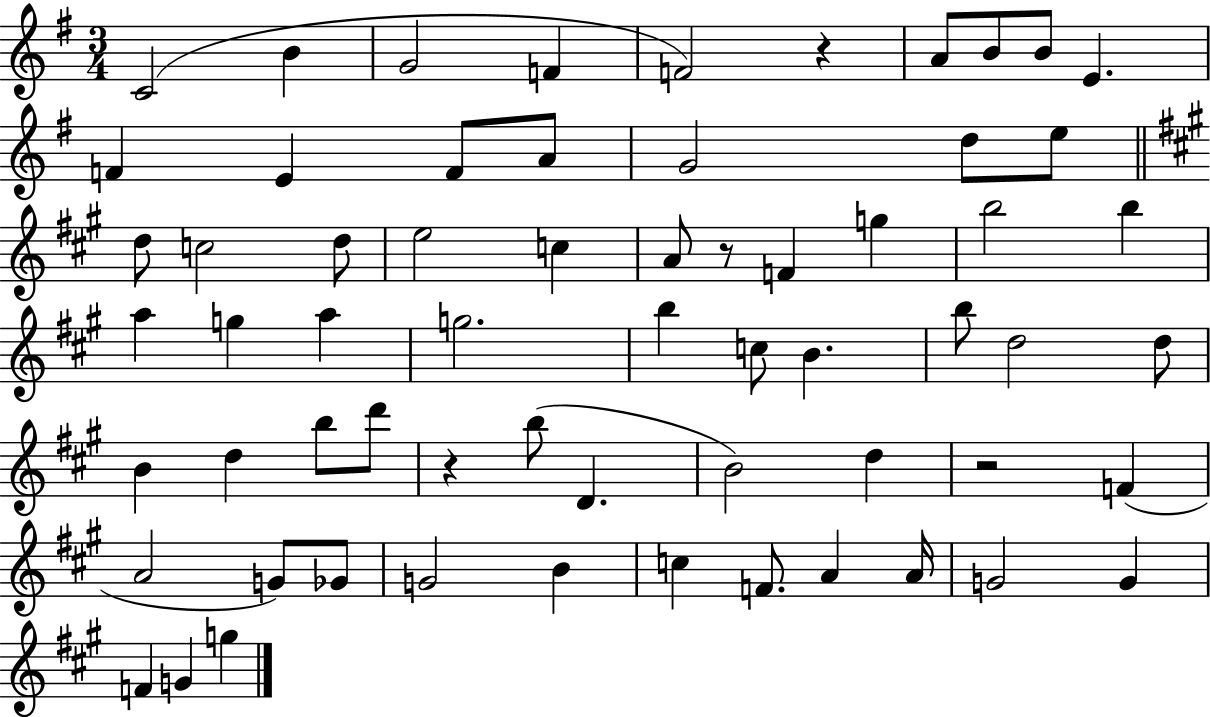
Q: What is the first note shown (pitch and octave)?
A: C4